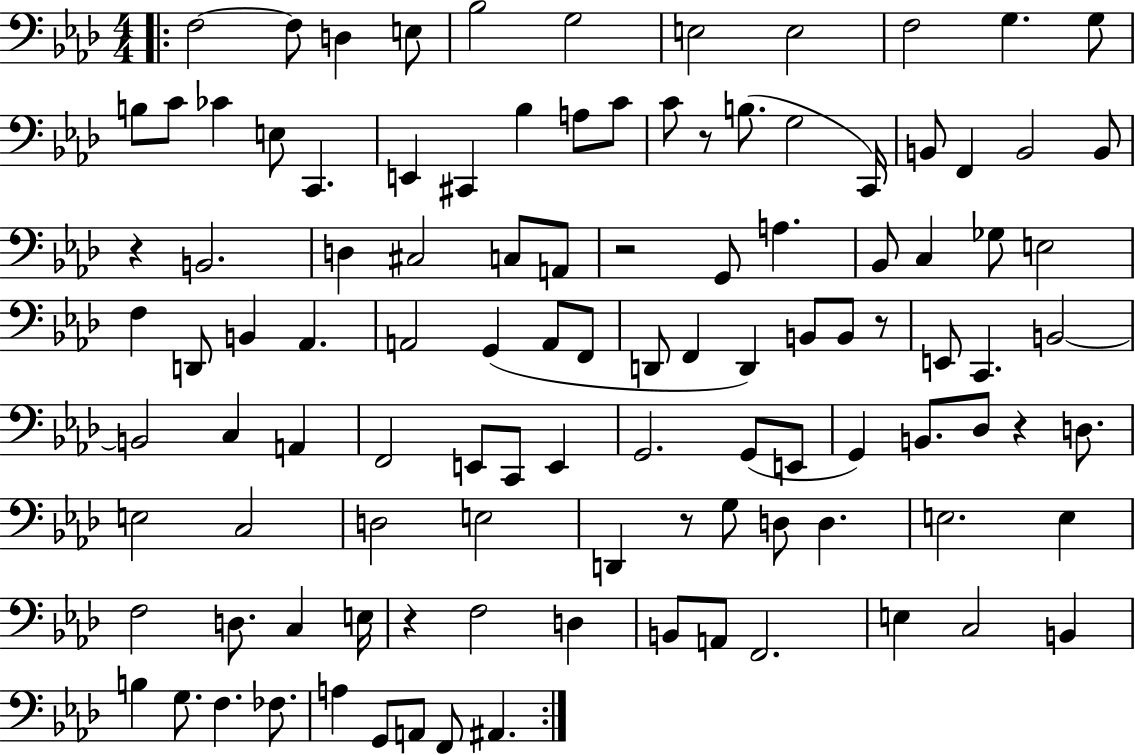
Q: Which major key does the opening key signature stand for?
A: Ab major